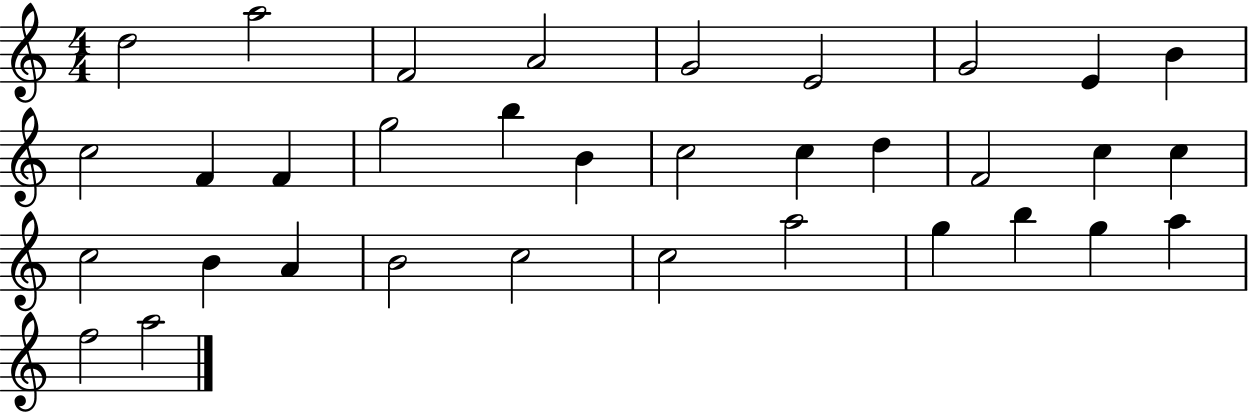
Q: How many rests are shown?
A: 0